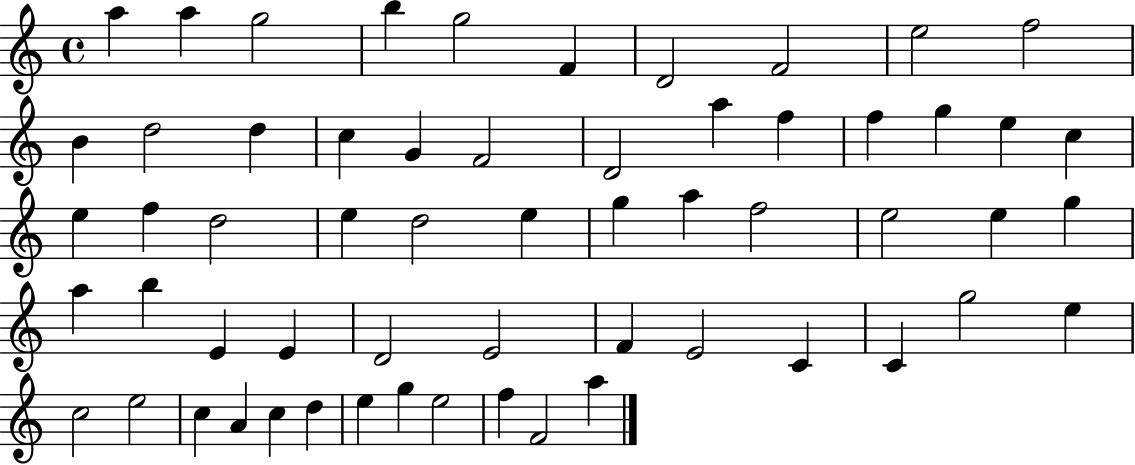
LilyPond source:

{
  \clef treble
  \time 4/4
  \defaultTimeSignature
  \key c \major
  a''4 a''4 g''2 | b''4 g''2 f'4 | d'2 f'2 | e''2 f''2 | \break b'4 d''2 d''4 | c''4 g'4 f'2 | d'2 a''4 f''4 | f''4 g''4 e''4 c''4 | \break e''4 f''4 d''2 | e''4 d''2 e''4 | g''4 a''4 f''2 | e''2 e''4 g''4 | \break a''4 b''4 e'4 e'4 | d'2 e'2 | f'4 e'2 c'4 | c'4 g''2 e''4 | \break c''2 e''2 | c''4 a'4 c''4 d''4 | e''4 g''4 e''2 | f''4 f'2 a''4 | \break \bar "|."
}